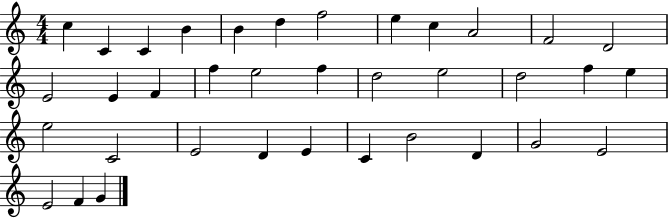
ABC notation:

X:1
T:
M:4/4
L:1/8
K:C
c2 C2 C2 B2 | B2 d2 f4 | e2 c2 A4 | F4 D4 |
E4 E2 F2 | f2 e4 f2 | d4 e4 | d4 f2 e2 |
e4 C4 | E4 D2 E2 | C2 B4 D2 | G4 E4 |
E4 F2 G2 |]